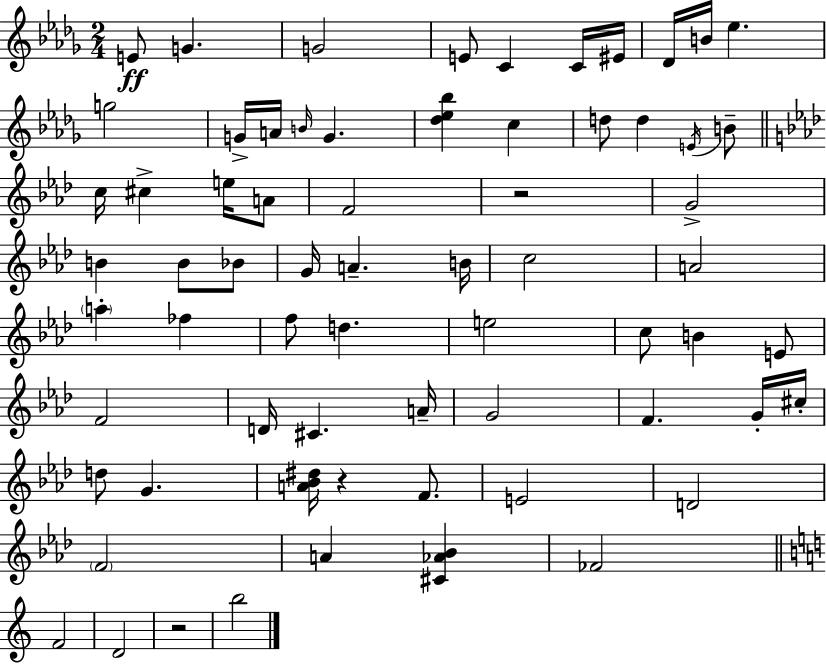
X:1
T:
M:2/4
L:1/8
K:Bbm
!ff!=E =G3 | =G4 | =E C2 C/2 ^E/2 | D/2 =B/2 e3 |
=g4 | !accent!=G/2 =A/2 {=B/2} =G3 | [deb]2 c2 | =d =d2 {/=E/2} !tenuto!=B ||
K:Ab
c/2 !accent!^c2 =e/2 =A | F4 | z4 | !accent!G4 |
=B2 =B _B | G/2 !tenuto!=A3 =B/2 | c4 | =A4 |
.=a2 _f2 | f =d3 | =e4 | c =B2 =E |
F4 | =D/2 ^C3 !tenuto!=A/2 | G4 | F3 .G/2 .^c/2 |
=d G3 | [=AB^d]/2 z2 F3/2 | =E4 | =D4 |
F4 | =A2 [^C_AB]2 | _F4 ||
K:Am
F4 | D4 | z4 | b4 |]